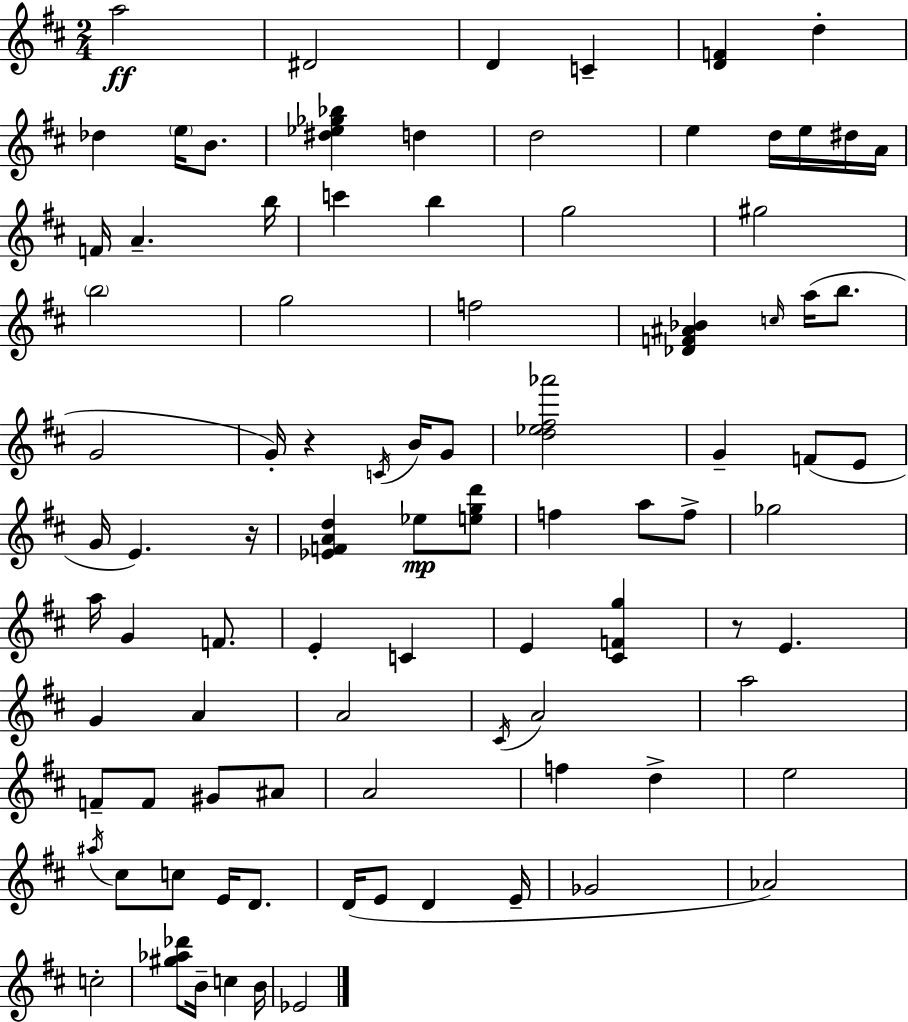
{
  \clef treble
  \numericTimeSignature
  \time 2/4
  \key d \major
  a''2\ff | dis'2 | d'4 c'4-- | <d' f'>4 d''4-. | \break des''4 \parenthesize e''16 b'8. | <dis'' ees'' ges'' bes''>4 d''4 | d''2 | e''4 d''16 e''16 dis''16 a'16 | \break f'16 a'4.-- b''16 | c'''4 b''4 | g''2 | gis''2 | \break \parenthesize b''2 | g''2 | f''2 | <des' f' ais' bes'>4 \grace { c''16 }( a''16 b''8. | \break g'2 | g'16-.) r4 \acciaccatura { c'16 } b'16 g'8 | <d'' ees'' fis'' aes'''>2 | g'4-- f'8( e'8 | \break g'16 e'4.) r16 | <ees' f' a' d''>4 ees''8\mp <e'' g'' d'''>8 | f''4 a''8 f''8-> | ges''2 | \break a''16 g'4 f'8. | e'4-. c'4 | e'4 <cis' f' g''>4 | r8 e'4. | \break g'4 a'4 | a'2 | \acciaccatura { cis'16 } a'2 | a''2 | \break f'8-- f'8 gis'8 ais'8 | a'2 | f''4 d''4-> | e''2 | \break \acciaccatura { ais''16 } cis''8 c''8 e'16 d'8. | d'16( e'8 d'4 e'16-- | ges'2 | aes'2) | \break c''2-. | <gis'' aes'' des'''>8 b'16-- c''4 b'16 | ees'2 | \bar "|."
}